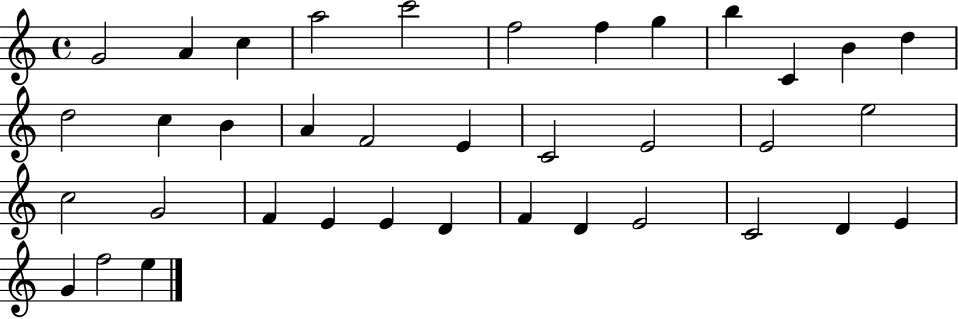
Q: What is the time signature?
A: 4/4